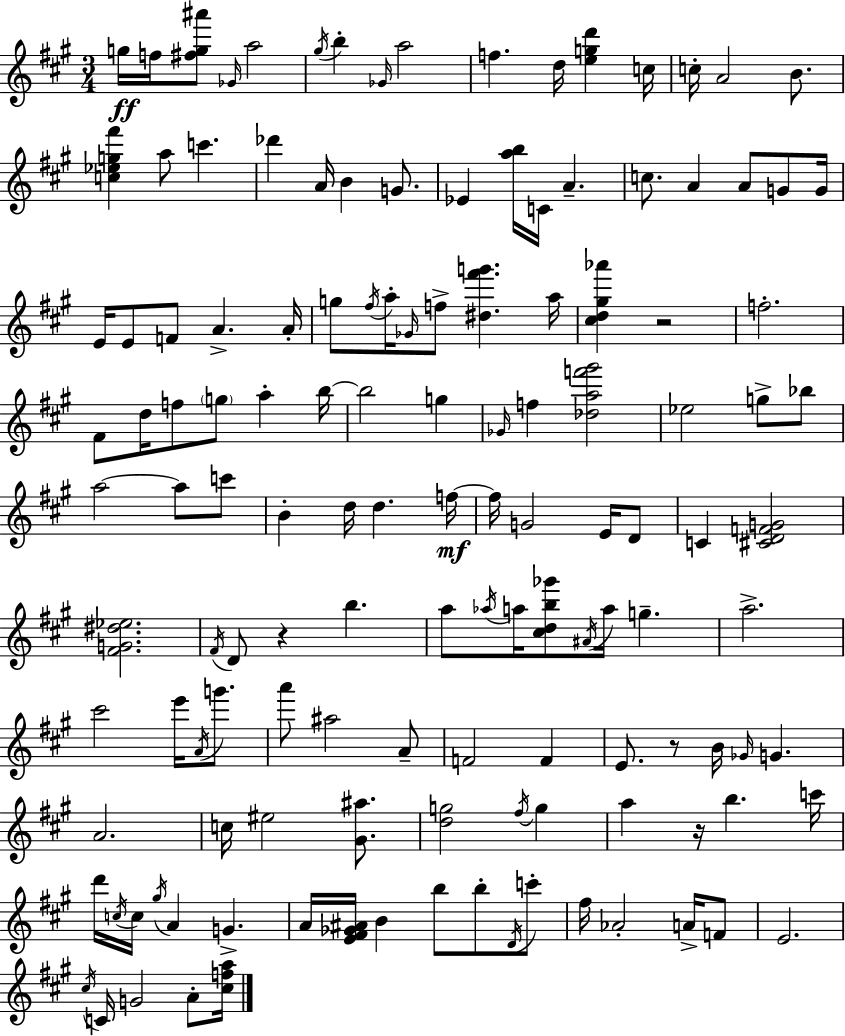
X:1
T:
M:3/4
L:1/8
K:A
!ff!=g/2 =f/2 [^f=g^a'] {_G/2} =a4 | {/g/2} .b2 {_G/2} a4 | =f3 d/2 [e=gd']2 =c/2 | .=c/2 A4 B3/2 |
[=c_e=gf']2 a =c'3 | _d'2 A/2 B2 =G3/2 | _E2 [ab]/2 =C/2 !tenuto!A3 | =c3/2 A2 A =G =G/2 |
E/2 E =F !accent!A3 .A/2 | =g {/f/2} .a/2 {_G/2} !accent!=f [^d^f'=g']3 a/2 | [cdg_a']2 z4 | .=f6 |
F d/2 =f =g .a2 b/2- | b4 =g2 | {_G/2} =f2 [_da=f'^g']4 | _e4 !accent!=g _b |
a4- a =c' | .B2 d/2 d3 !mf!=f/2- | =f/2 =G4 E/2 D | =C2 [^CD=F=G]4 |
[F=G^d_e]6 | {/F/2} D z2 b3 | a {/_a/2} =a/2 [cdb_g'] {/^A/2} =a/2 !tenuto!=g3 | !accent!a6 |
c'4 e'/2 {/A/2} =g'3/2 | a' ^a4 !tenuto!=A | =F4 =F2 | E3/2 z B/2 {_G/2} =G3 |
A6 | =c/2 ^e4 [G^a]3/2 | [d=g]4 {/f/2} =g2 | a2 z/2 b3 =c'/2 |
d'/2 {/=c/2} =c/2 {/g/2} A2 !accent!=G3 | A/2 [EF_G^A]/2 B2 b .b {/D/2} .=c' | f/2 ._A4 !accent!=A/2 =F | E6 |
{/c/2} =C/2 =G4 .A [^c=fa]/2 |]